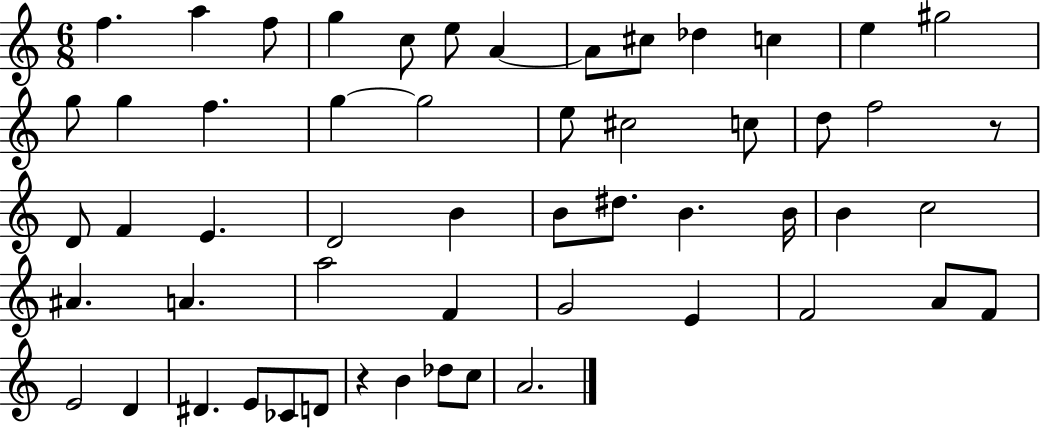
F5/q. A5/q F5/e G5/q C5/e E5/e A4/q A4/e C#5/e Db5/q C5/q E5/q G#5/h G5/e G5/q F5/q. G5/q G5/h E5/e C#5/h C5/e D5/e F5/h R/e D4/e F4/q E4/q. D4/h B4/q B4/e D#5/e. B4/q. B4/s B4/q C5/h A#4/q. A4/q. A5/h F4/q G4/h E4/q F4/h A4/e F4/e E4/h D4/q D#4/q. E4/e Cb4/e D4/e R/q B4/q Db5/e C5/e A4/h.